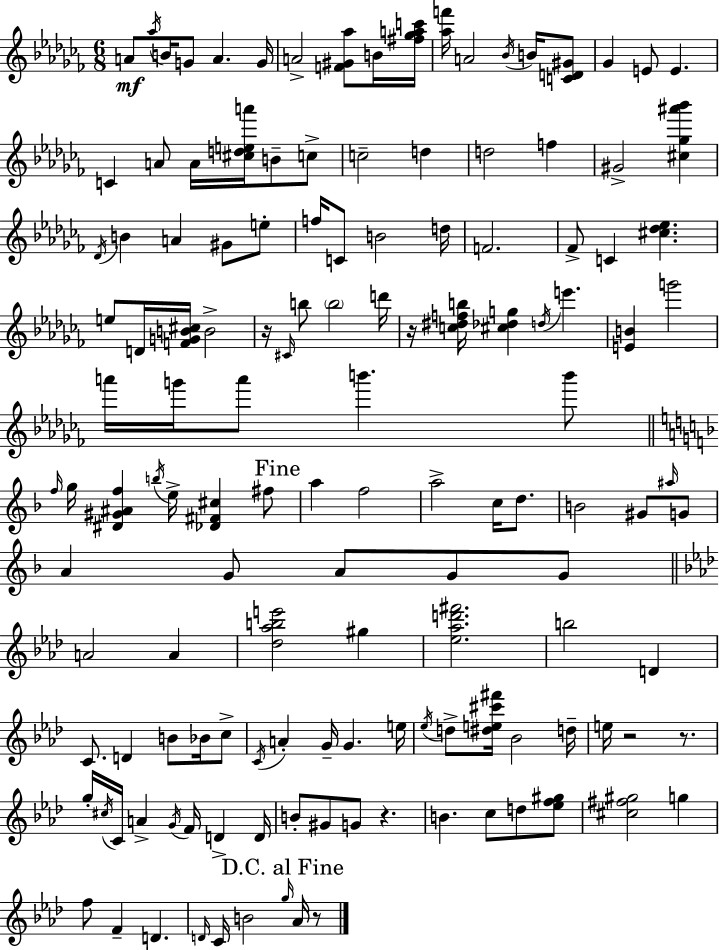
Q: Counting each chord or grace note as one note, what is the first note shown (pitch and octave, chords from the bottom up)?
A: A4